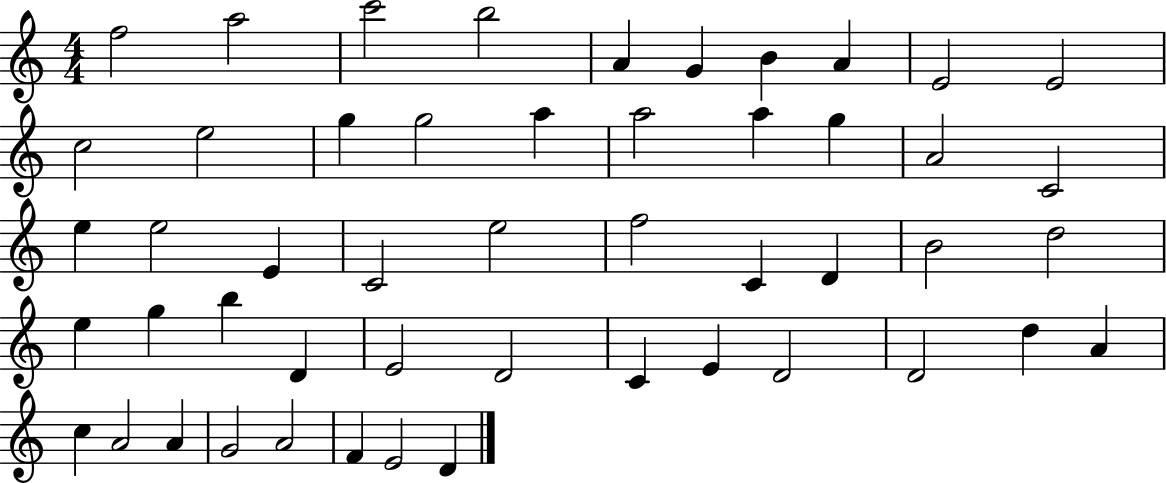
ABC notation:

X:1
T:
M:4/4
L:1/8
K:C
f4 a4 | c'4 b4 | A2 G2 B2 A2 | E4 E4 |
c4 e4 | g2 g4 a2 | a4 a2 g2 | A4 C4 |
e2 e4 E2 | C4 e4 | f4 C2 D2 | B4 d4 |
e2 g2 b2 D2 | E4 D4 | C2 E2 D4 | D4 d2 A2 |
c2 A4 A2 | G4 A4 | F2 E4 D2 |]